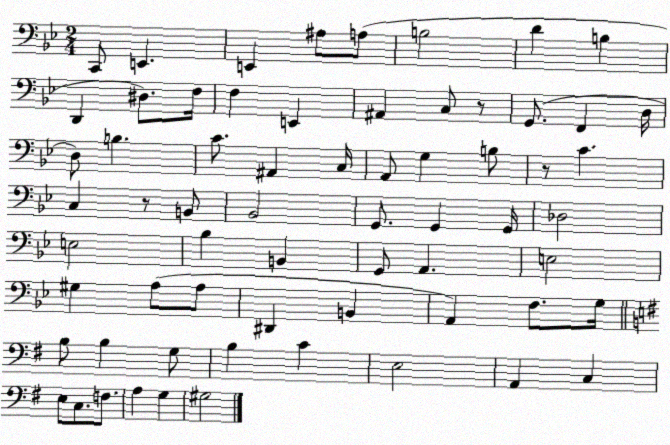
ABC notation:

X:1
T:
M:2/4
L:1/8
K:Bb clef=bass
C,, =E,,3 | =E,,2 ^A, (=A, | =B,4 | D2 =B,2 |
D,,2 ^D,3/2) F,/2 | F,2 =E,,2 | ^A,,2 C, z | (G,,3/2 F,,2 D,/2 |
D,) =B,3 | C3/2 ^A,,2 C,/2 | A,, G,2 =B, | z C3 |
C,2 z =B,, | B,,4 | G,,3/2 G,,2 G,,/2 | _D,4 |
=E,4 | B,2 =B,,2 | G,, A,,3 | =E,4 |
^G,2 (A, A, | ^D,,2 =B,,2 | A,,2) F,3/2 G,/2 ||
K:G clef=bass
B, B,2 G, | B,2 C2 | E,4 | A,,2 C,2 |
E, C,3/2 =F,3/2 | A,2 G,2 | ^G,4 |]